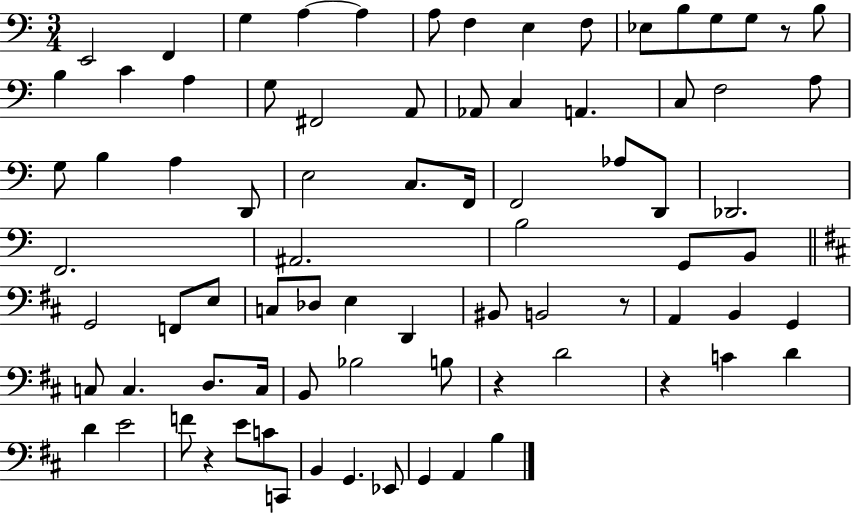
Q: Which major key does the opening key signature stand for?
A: C major